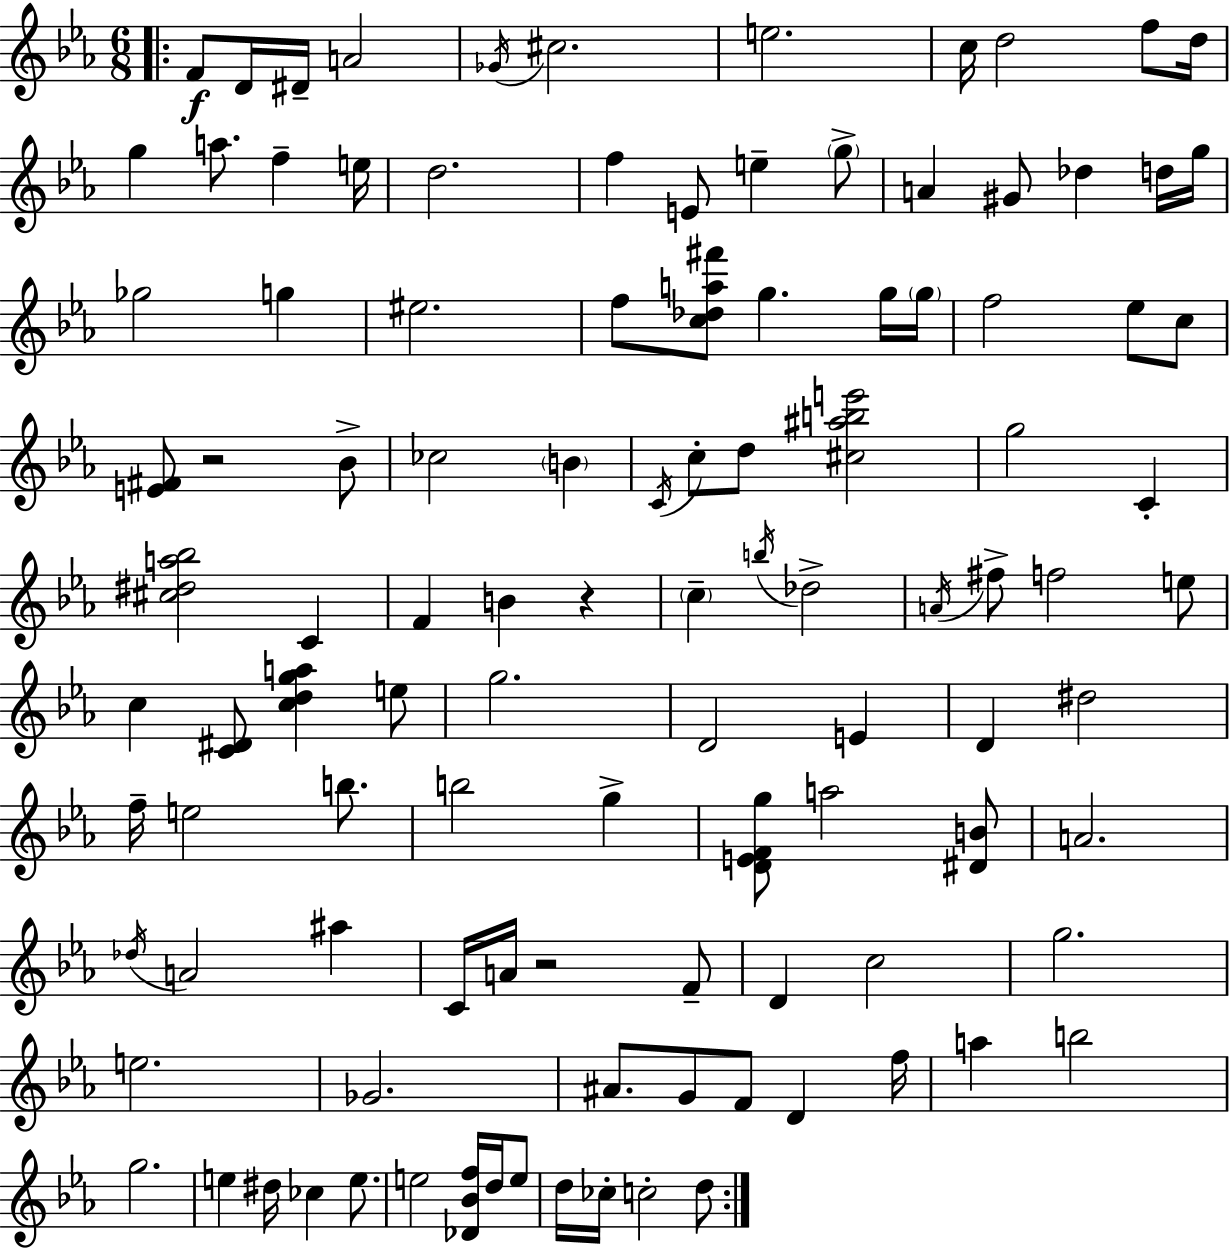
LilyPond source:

{
  \clef treble
  \numericTimeSignature
  \time 6/8
  \key c \minor
  \repeat volta 2 { \bar ".|:" f'8\f d'16 dis'16-- a'2 | \acciaccatura { ges'16 } cis''2. | e''2. | c''16 d''2 f''8 d''16 | \break g''4 a''8. f''4-- e''16 | d''2. | f''4 e'8 e''4-- \parenthesize g''8-> | a'4 gis'8 des''4 d''16 g''16 | \break ges''2 g''4 | eis''2. | f''8 <c'' des'' a'' fis'''>8 g''4. g''16 \parenthesize g''16 | f''2 ees''8 c''8 | \break <e' fis'>8 r2 bes'8-> | ces''2 \parenthesize b'4 | \acciaccatura { c'16 } c''8-. d''8 <cis'' ais'' b'' e'''>2 | g''2 c'4-. | \break <cis'' dis'' a'' bes''>2 c'4 | f'4 b'4 r4 | \parenthesize c''4-- \acciaccatura { b''16 } des''2-> | \acciaccatura { a'16 } fis''8-> f''2 e''8 | \break c''4 <c' dis'>8 <c'' d'' g'' a''>4 e''8 | g''2. | d'2 e'4 | d'4 dis''2 | \break f''16-- e''2 b''8. | b''2 g''4-> | <d' e' f' g''>8 a''2 <dis' b'>8 | a'2. | \break \acciaccatura { des''16 } a'2 ais''4 | c'16 a'16 r2 f'8-- | d'4 c''2 | g''2. | \break e''2. | ges'2. | ais'8. g'8 f'8 d'4 f''16 | a''4 b''2 | \break g''2. | e''4 dis''16 ces''4 e''8. | e''2 <des' bes' f''>16 d''16 e''8 | d''16 ces''16-. c''2-. d''8 | \break }
}